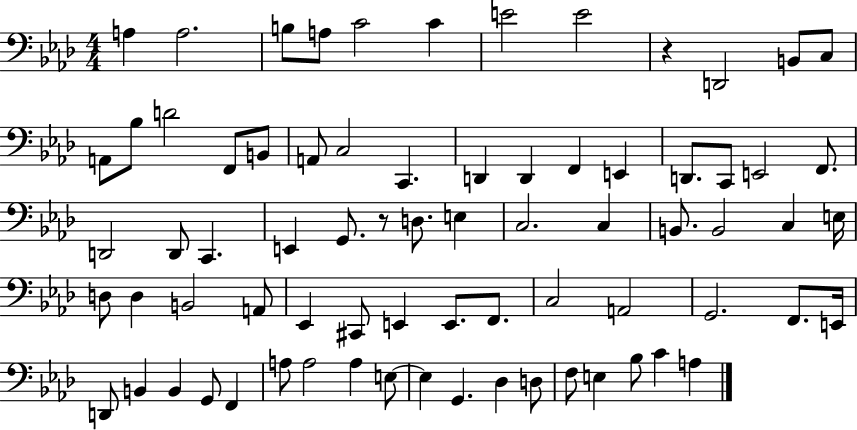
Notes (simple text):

A3/q A3/h. B3/e A3/e C4/h C4/q E4/h E4/h R/q D2/h B2/e C3/e A2/e Bb3/e D4/h F2/e B2/e A2/e C3/h C2/q. D2/q D2/q F2/q E2/q D2/e. C2/e E2/h F2/e. D2/h D2/e C2/q. E2/q G2/e. R/e D3/e. E3/q C3/h. C3/q B2/e. B2/h C3/q E3/s D3/e D3/q B2/h A2/e Eb2/q C#2/e E2/q E2/e. F2/e. C3/h A2/h G2/h. F2/e. E2/s D2/e B2/q B2/q G2/e F2/q A3/e A3/h A3/q E3/e E3/q G2/q. Db3/q D3/e F3/e E3/q Bb3/e C4/q A3/q